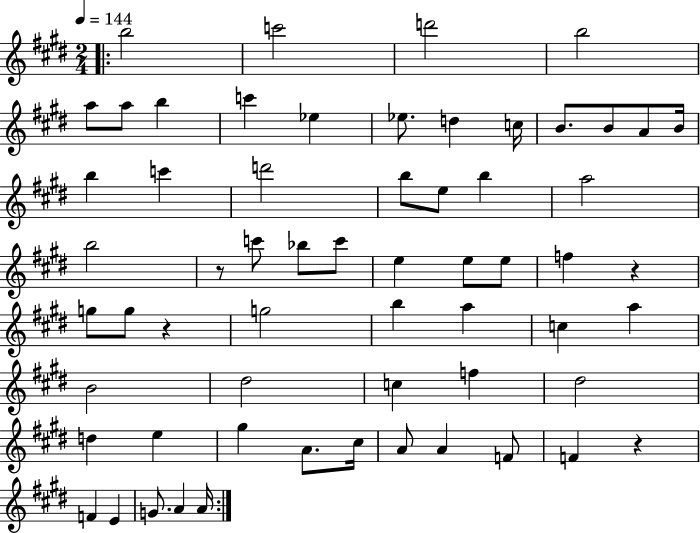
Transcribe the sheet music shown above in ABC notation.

X:1
T:
M:2/4
L:1/8
Q:1/4=144
K:E
|: b4 | =c'4 | =d'4 | b4 |
a a b2 | =c'2 _e2 | _e3/2 =d2 =c/2 | B3/2 B A B/2 |
b2 =c'2 | =d'4 | b e b2 | a4 |
b4 | z =c' _b =c' | e2 e e | =f2 z2 |
=g =g z2 | =g4 | b2 a2 | =c2 a2 |
B4 | d4 | =c2 =f2 | d4 |
=d2 e2 | g2 A3/2 c/2 | A A2 =F | =F2 z2 |
=F2 E2 | =G3/2 A2 A/2 :|